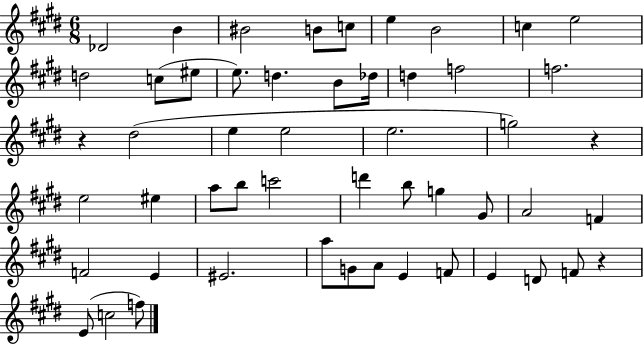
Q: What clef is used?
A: treble